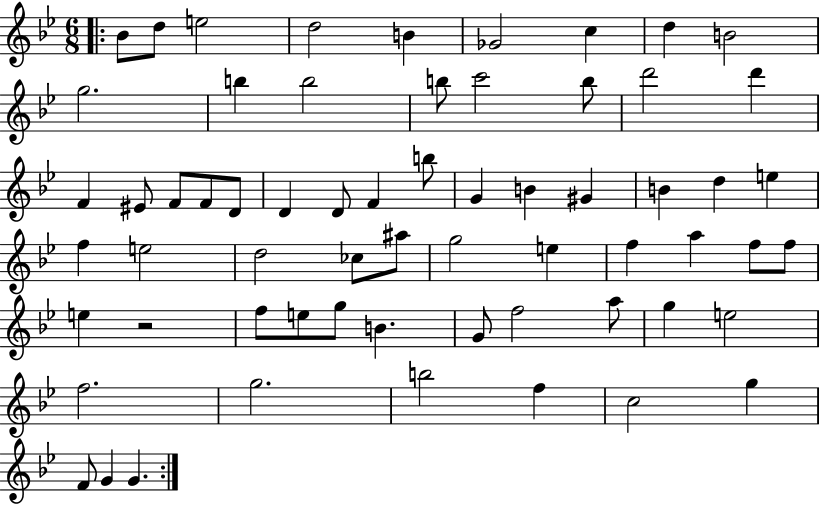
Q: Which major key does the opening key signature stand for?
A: Bb major